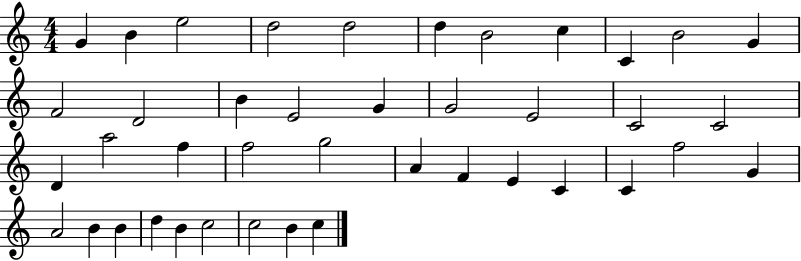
G4/q B4/q E5/h D5/h D5/h D5/q B4/h C5/q C4/q B4/h G4/q F4/h D4/h B4/q E4/h G4/q G4/h E4/h C4/h C4/h D4/q A5/h F5/q F5/h G5/h A4/q F4/q E4/q C4/q C4/q F5/h G4/q A4/h B4/q B4/q D5/q B4/q C5/h C5/h B4/q C5/q